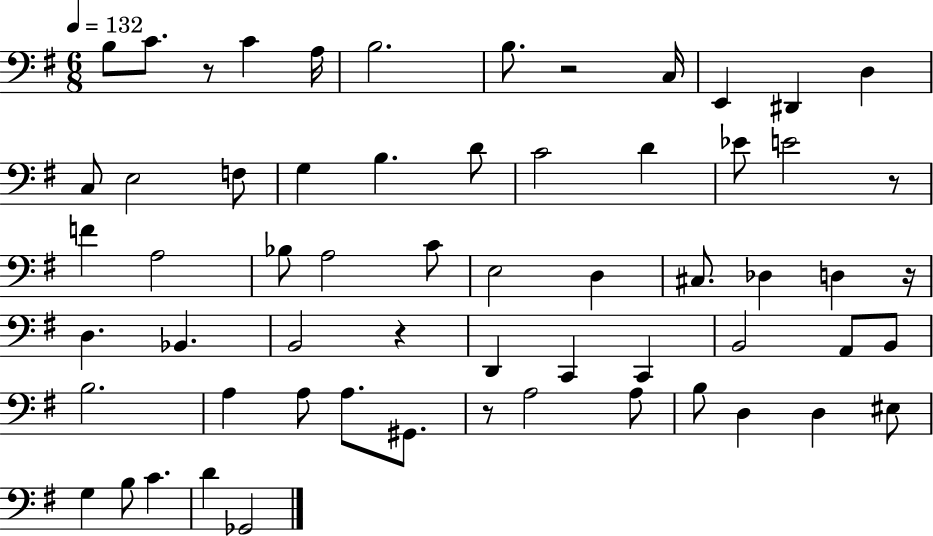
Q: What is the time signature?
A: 6/8